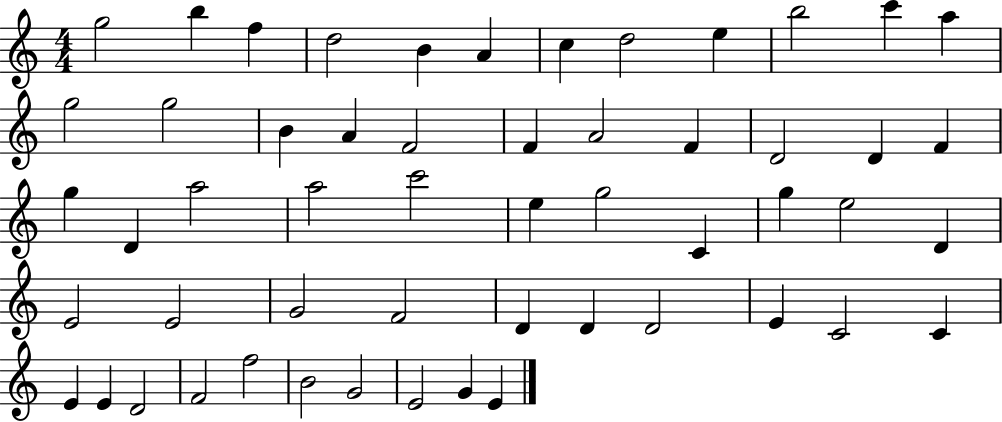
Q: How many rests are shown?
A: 0